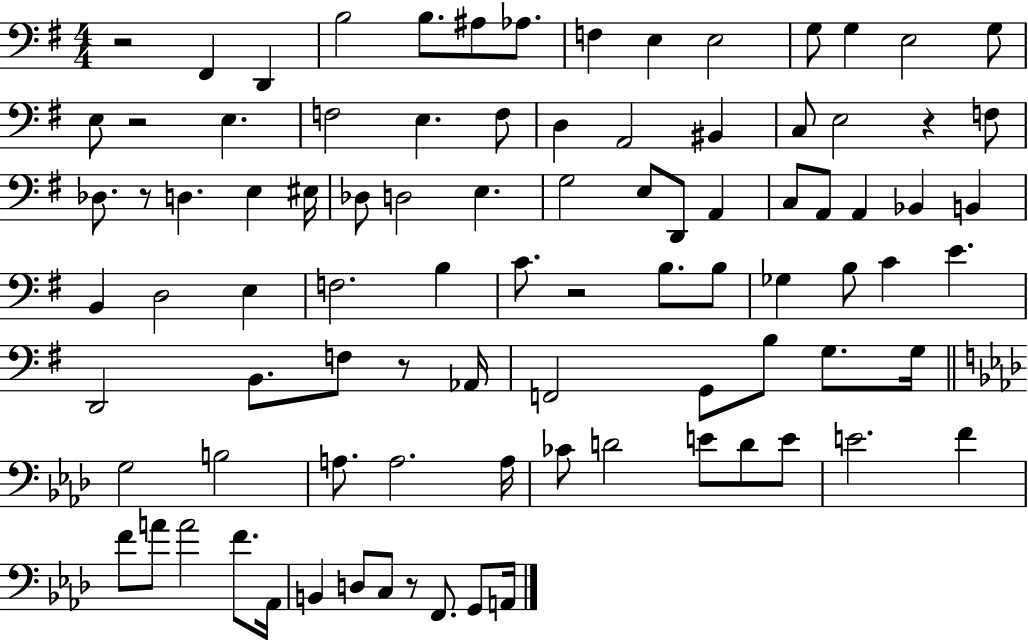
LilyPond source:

{
  \clef bass
  \numericTimeSignature
  \time 4/4
  \key g \major
  r2 fis,4 d,4 | b2 b8. ais8 aes8. | f4 e4 e2 | g8 g4 e2 g8 | \break e8 r2 e4. | f2 e4. f8 | d4 a,2 bis,4 | c8 e2 r4 f8 | \break des8. r8 d4. e4 eis16 | des8 d2 e4. | g2 e8 d,8 a,4 | c8 a,8 a,4 bes,4 b,4 | \break b,4 d2 e4 | f2. b4 | c'8. r2 b8. b8 | ges4 b8 c'4 e'4. | \break d,2 b,8. f8 r8 aes,16 | f,2 g,8 b8 g8. g16 | \bar "||" \break \key f \minor g2 b2 | a8. a2. a16 | ces'8 d'2 e'8 d'8 e'8 | e'2. f'4 | \break f'8 a'8 a'2 f'8. aes,16 | b,4 d8 c8 r8 f,8. g,8 a,16 | \bar "|."
}